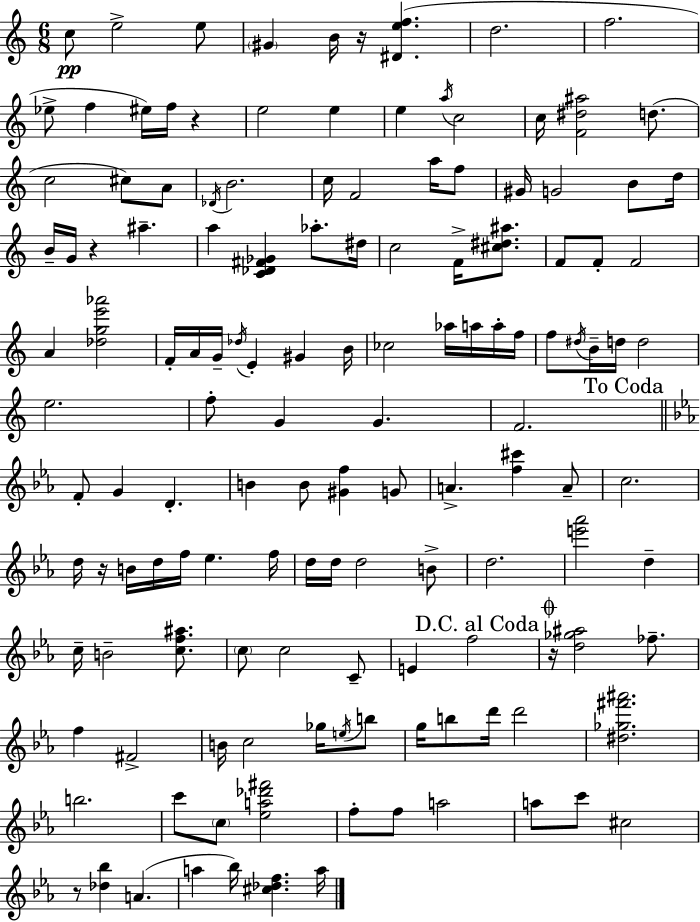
{
  \clef treble
  \numericTimeSignature
  \time 6/8
  \key a \minor
  c''8\pp e''2-> e''8 | \parenthesize gis'4 b'16 r16 <dis' e'' f''>4.( | d''2. | f''2. | \break ees''8-> f''4 eis''16) f''16 r4 | e''2 e''4 | e''4 \acciaccatura { a''16 } c''2 | c''16 <f' dis'' ais''>2 d''8.( | \break c''2 cis''8) a'8 | \acciaccatura { des'16 } b'2. | c''16 f'2 a''16 f''8 | gis'16 g'2 b'8 d''16 | \break b'16-- g'16 r4 ais''4.-- | a''4 <c' des' fis' ges'>4 aes''8.-. dis''16 | c''2 f'16-> <cis'' dis'' ais''>8. | f'8 f'8-. f'2 | \break a'4 <des'' g'' e''' aes'''>2 | f'16-. a'16 g'16-- \acciaccatura { des''16 } e'4-. gis'4 b'16 | ces''2 aes''16 a''16 a''16-. f''16 | f''8 \acciaccatura { dis''16 } b'16-- d''16 d''2 | \break e''2. | f''8-. g'4 g'4. | f'2. | \once \override Score.RehearsalMark.break-visibility = #begin-of-line-invisible \once \override Score.RehearsalMark.self-alignment-X = #RIGHT \mark "To Coda" \bar "||" \break \key c \minor f'8-. g'4 d'4.-. | b'4 b'8 <gis' f''>4 g'8 | a'4.-> <f'' cis'''>4 a'8-- | c''2. | \break d''16 r16 b'16 d''16 f''16 ees''4. f''16 | d''16 d''16 d''2 b'8-> | d''2. | <e''' aes'''>2 d''4-- | \break c''16-- b'2-- <c'' f'' ais''>8. | \parenthesize c''8 c''2 c'8-- | e'4 f''2 | \once \override Score.RehearsalMark.break-visibility = #begin-of-line-invisible \once \override Score.RehearsalMark.self-alignment-X = #RIGHT \mark "D.C. al Coda" <>^\markup { \musicglyph "scripts.coda" } r16 <d'' ges'' ais''>2 fes''8.-- | \break f''4 fis'2-> | b'16 c''2 ges''16 \acciaccatura { e''16 } b''8 | g''16 b''8 d'''16 d'''2 | <dis'' ges'' fis''' ais'''>2. | \break b''2. | c'''8 \parenthesize c''8 <ees'' a'' des''' fis'''>2 | f''8-. f''8 a''2 | a''8 c'''8 cis''2 | \break r8 <des'' bes''>4 a'4.( | a''4 bes''16) <cis'' des'' f''>4. a''16 | \bar "|."
}